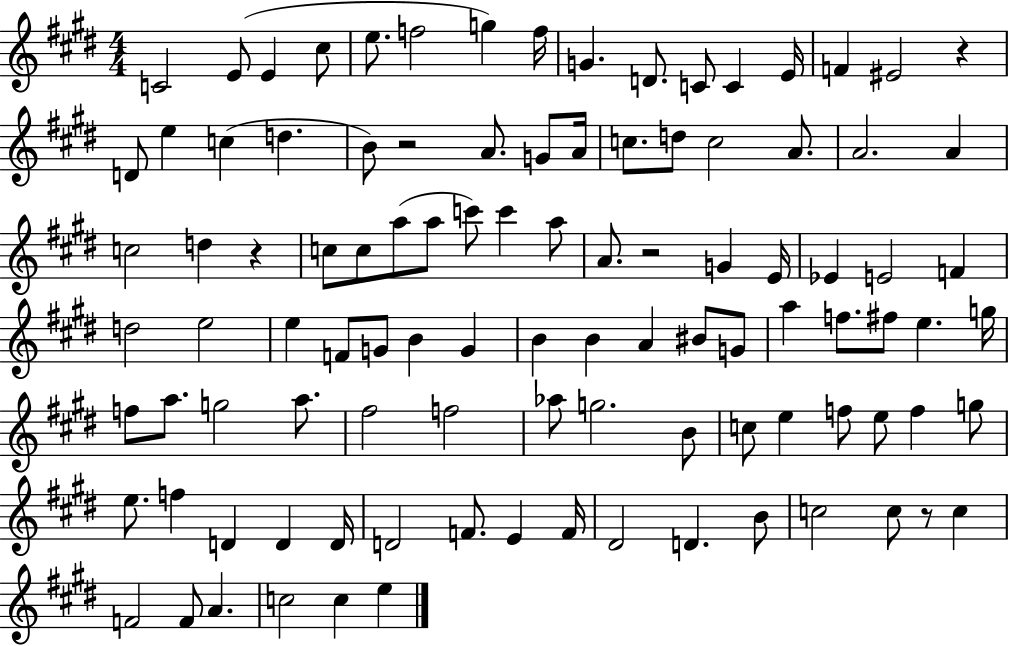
{
  \clef treble
  \numericTimeSignature
  \time 4/4
  \key e \major
  c'2 e'8( e'4 cis''8 | e''8. f''2 g''4) f''16 | g'4. d'8. c'8 c'4 e'16 | f'4 eis'2 r4 | \break d'8 e''4 c''4( d''4. | b'8) r2 a'8. g'8 a'16 | c''8. d''8 c''2 a'8. | a'2. a'4 | \break c''2 d''4 r4 | c''8 c''8 a''8( a''8 c'''8) c'''4 a''8 | a'8. r2 g'4 e'16 | ees'4 e'2 f'4 | \break d''2 e''2 | e''4 f'8 g'8 b'4 g'4 | b'4 b'4 a'4 bis'8 g'8 | a''4 f''8. fis''8 e''4. g''16 | \break f''8 a''8. g''2 a''8. | fis''2 f''2 | aes''8 g''2. b'8 | c''8 e''4 f''8 e''8 f''4 g''8 | \break e''8. f''4 d'4 d'4 d'16 | d'2 f'8. e'4 f'16 | dis'2 d'4. b'8 | c''2 c''8 r8 c''4 | \break f'2 f'8 a'4. | c''2 c''4 e''4 | \bar "|."
}